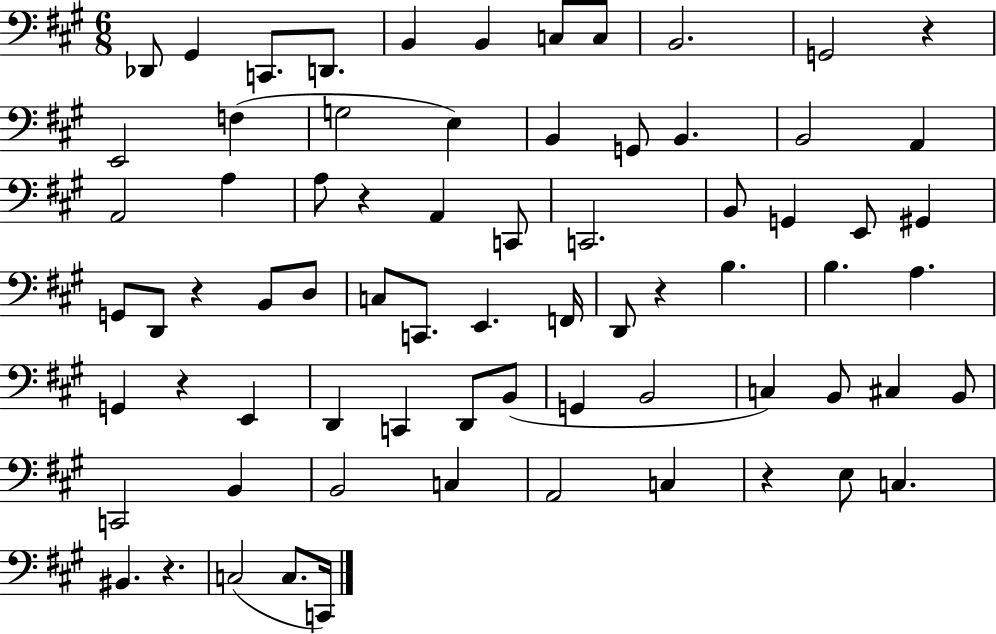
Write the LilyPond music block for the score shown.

{
  \clef bass
  \numericTimeSignature
  \time 6/8
  \key a \major
  des,8 gis,4 c,8. d,8. | b,4 b,4 c8 c8 | b,2. | g,2 r4 | \break e,2 f4( | g2 e4) | b,4 g,8 b,4. | b,2 a,4 | \break a,2 a4 | a8 r4 a,4 c,8 | c,2. | b,8 g,4 e,8 gis,4 | \break g,8 d,8 r4 b,8 d8 | c8 c,8. e,4. f,16 | d,8 r4 b4. | b4. a4. | \break g,4 r4 e,4 | d,4 c,4 d,8 b,8( | g,4 b,2 | c4) b,8 cis4 b,8 | \break c,2 b,4 | b,2 c4 | a,2 c4 | r4 e8 c4. | \break bis,4. r4. | c2( c8. c,16) | \bar "|."
}